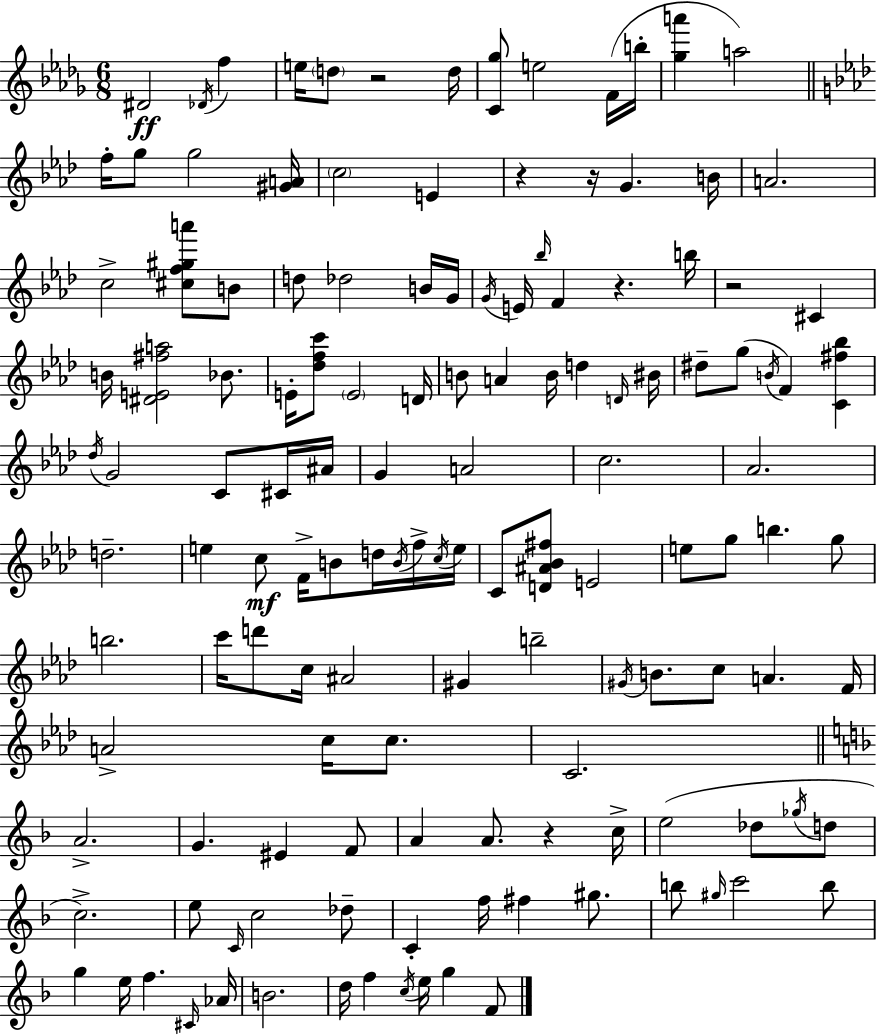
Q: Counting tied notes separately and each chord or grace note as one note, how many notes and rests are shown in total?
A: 136